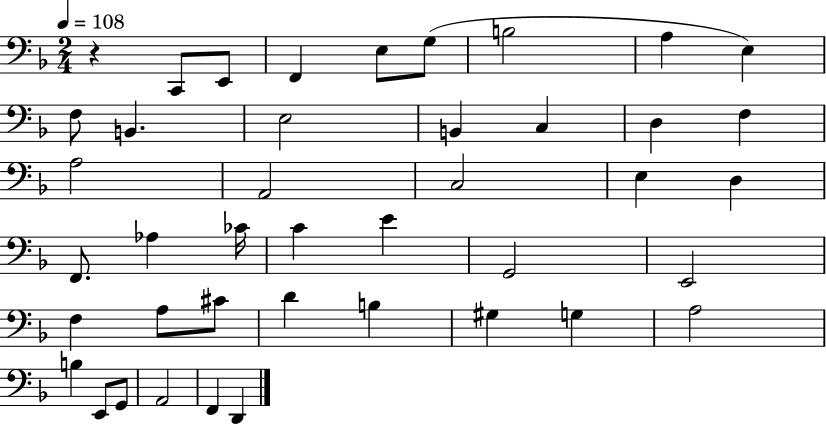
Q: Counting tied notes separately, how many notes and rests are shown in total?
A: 42